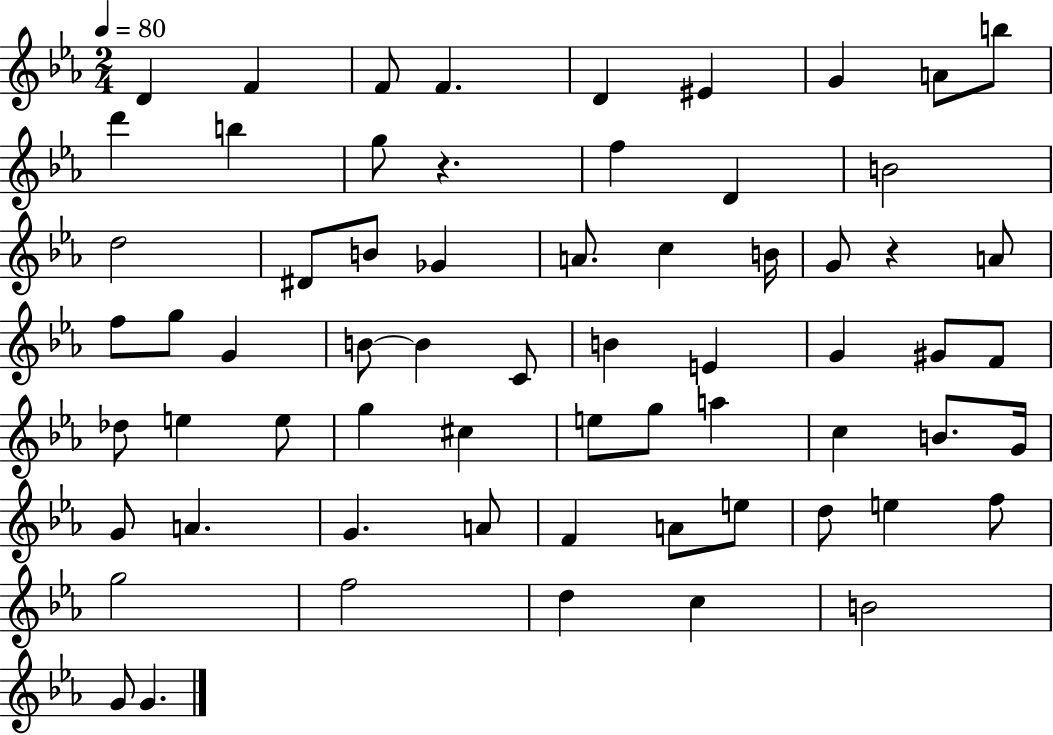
D4/q F4/q F4/e F4/q. D4/q E#4/q G4/q A4/e B5/e D6/q B5/q G5/e R/q. F5/q D4/q B4/h D5/h D#4/e B4/e Gb4/q A4/e. C5/q B4/s G4/e R/q A4/e F5/e G5/e G4/q B4/e B4/q C4/e B4/q E4/q G4/q G#4/e F4/e Db5/e E5/q E5/e G5/q C#5/q E5/e G5/e A5/q C5/q B4/e. G4/s G4/e A4/q. G4/q. A4/e F4/q A4/e E5/e D5/e E5/q F5/e G5/h F5/h D5/q C5/q B4/h G4/e G4/q.